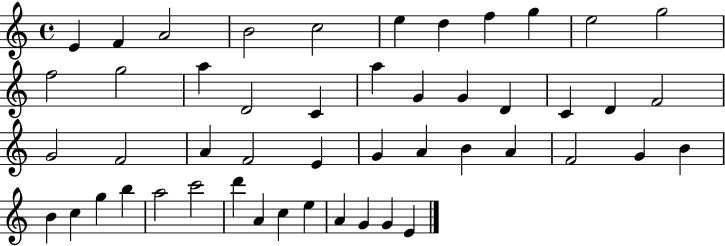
{
  \clef treble
  \time 4/4
  \defaultTimeSignature
  \key c \major
  e'4 f'4 a'2 | b'2 c''2 | e''4 d''4 f''4 g''4 | e''2 g''2 | \break f''2 g''2 | a''4 d'2 c'4 | a''4 g'4 g'4 d'4 | c'4 d'4 f'2 | \break g'2 f'2 | a'4 f'2 e'4 | g'4 a'4 b'4 a'4 | f'2 g'4 b'4 | \break b'4 c''4 g''4 b''4 | a''2 c'''2 | d'''4 a'4 c''4 e''4 | a'4 g'4 g'4 e'4 | \break \bar "|."
}